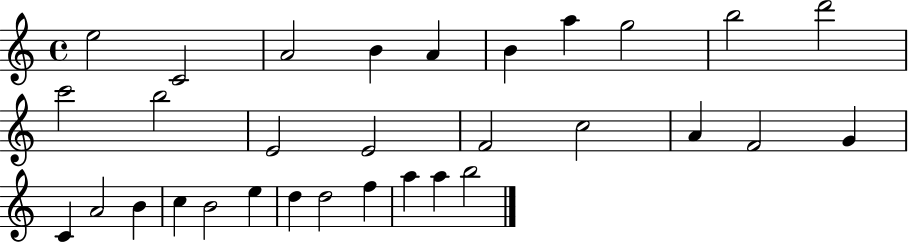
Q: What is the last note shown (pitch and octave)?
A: B5